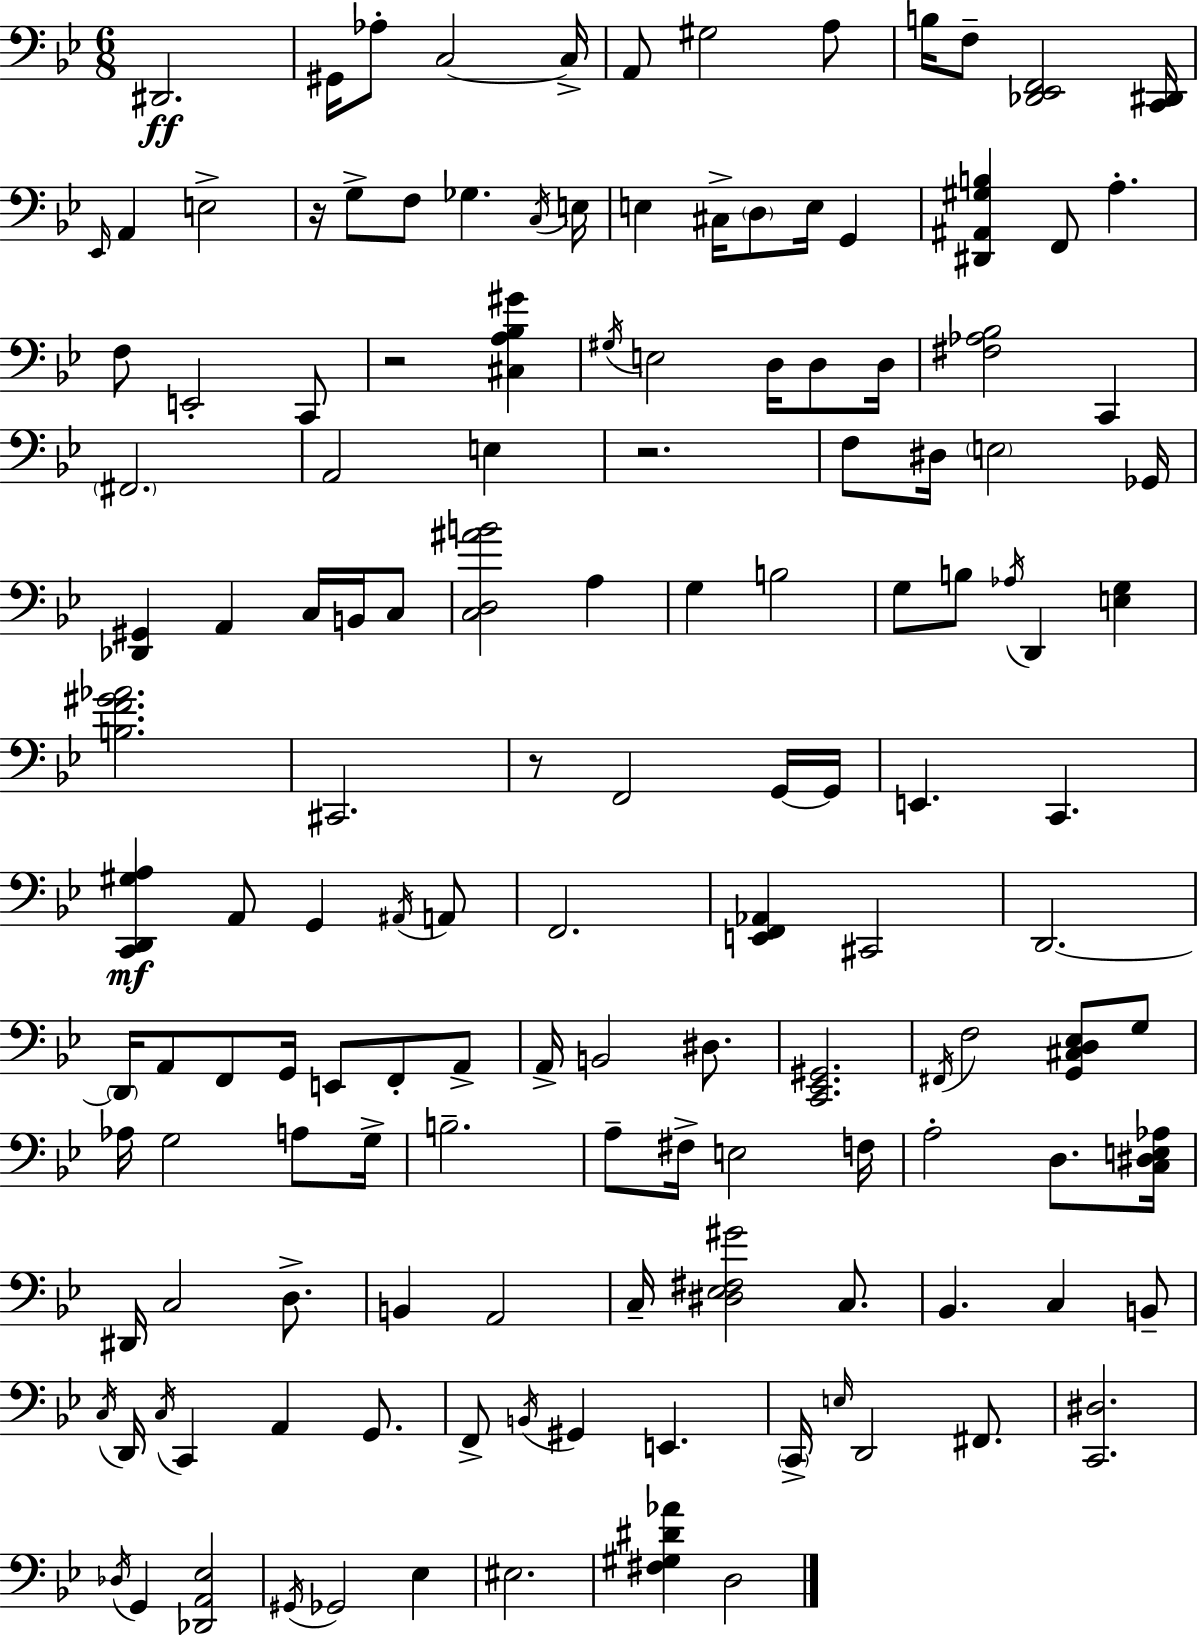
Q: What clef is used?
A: bass